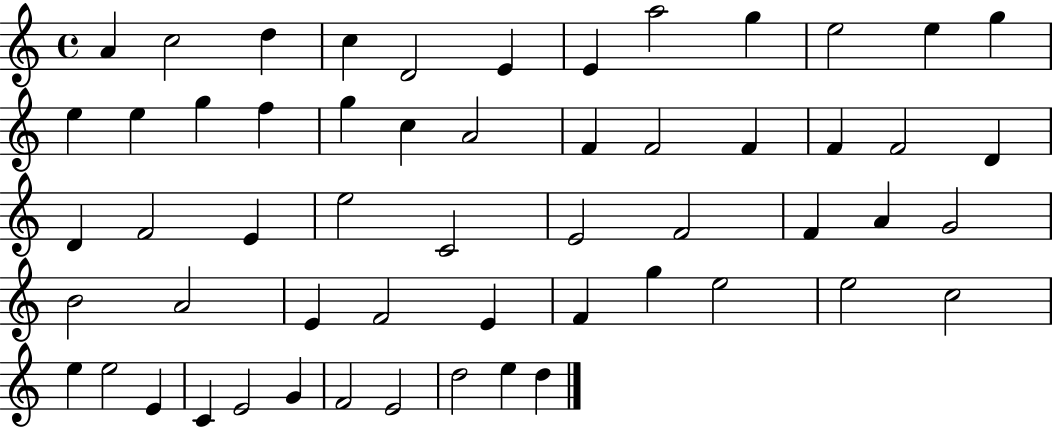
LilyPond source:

{
  \clef treble
  \time 4/4
  \defaultTimeSignature
  \key c \major
  a'4 c''2 d''4 | c''4 d'2 e'4 | e'4 a''2 g''4 | e''2 e''4 g''4 | \break e''4 e''4 g''4 f''4 | g''4 c''4 a'2 | f'4 f'2 f'4 | f'4 f'2 d'4 | \break d'4 f'2 e'4 | e''2 c'2 | e'2 f'2 | f'4 a'4 g'2 | \break b'2 a'2 | e'4 f'2 e'4 | f'4 g''4 e''2 | e''2 c''2 | \break e''4 e''2 e'4 | c'4 e'2 g'4 | f'2 e'2 | d''2 e''4 d''4 | \break \bar "|."
}